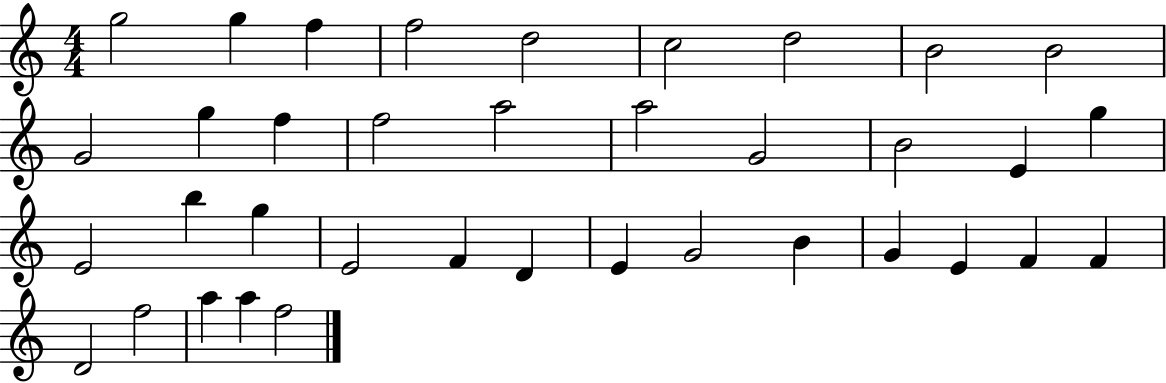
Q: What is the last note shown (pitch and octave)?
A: F5